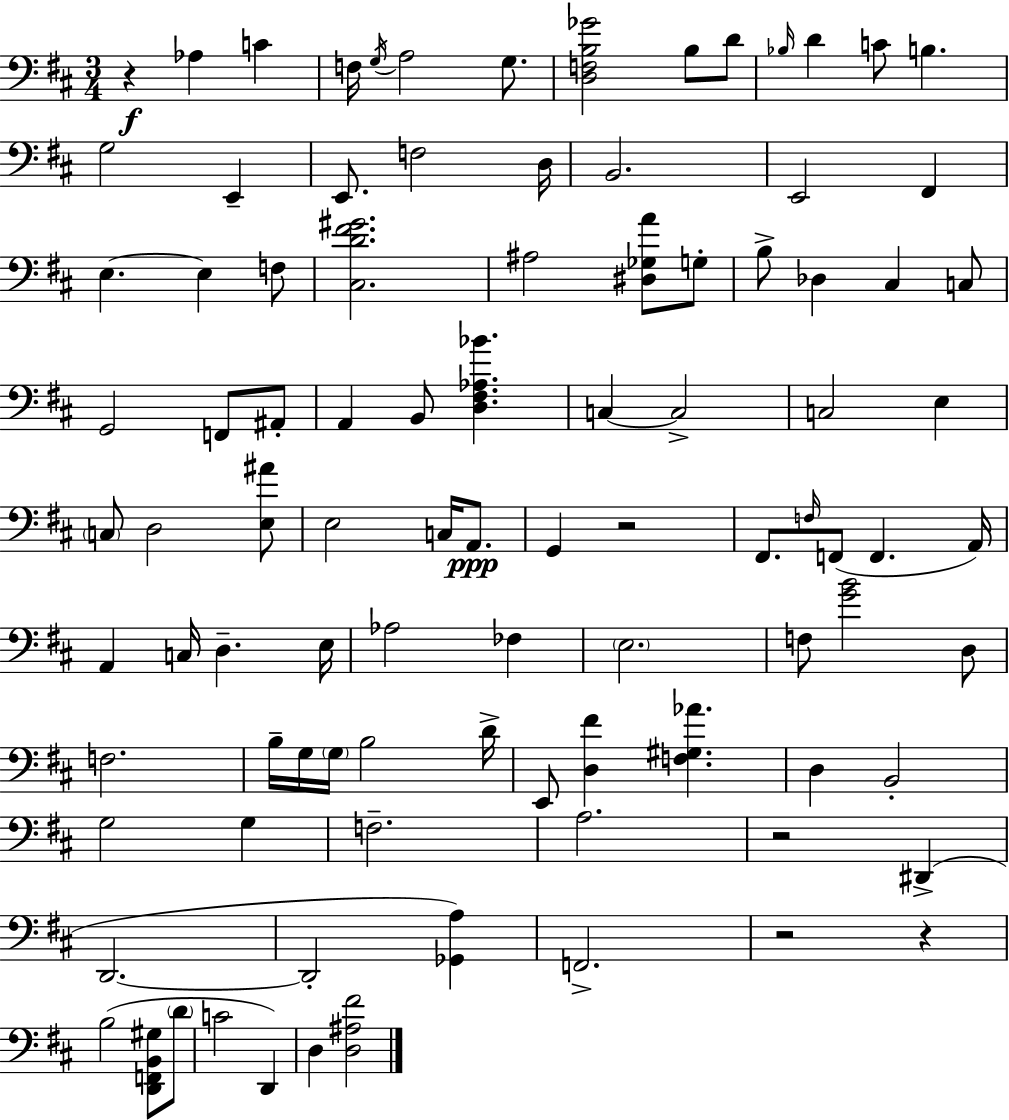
X:1
T:
M:3/4
L:1/8
K:D clef=bass
!f!z2 _A,2 =C2 | =F,/2 {/G,/2} A,4 G,3/2 | [D,=F,B,_G]4 B, D | {_B,/2} D2 =C =B,3 |
G,4 !tenuto!E,,2 | E,,3/2 =F,4 D,/2 | B,,6 | E,,4 F,,2 |
E,3- E,2 =F, | [C,DF^G]6 | ^A,4 [^D,_G,=A] .=G, | !accent!B, _D,2 C,2 =C, |
G,,4 =F,, .^A,, | A,,2 B,, [D,F,_A,_B]3 | =C,2- !accent!=C,4 | =C,4 E,2 |
=C, D,4 [E,^A] | E,4 =C,/2 !ppp!A,,3/2 | G,,2 z4 | F,,3/2 {=F,/2} (=F,, =F,,3 A,,/2) |
A,,2 =C,/2 !tenuto!D,3 E,/2 | _A,4 _F,2 | E,6 | =F, [GB]4 D, |
=F,6 | !tenuto!B,/2 G,/2 G,/2 B,4 !accent!D/2 | E,, [D,F]2 [=F,^G,_A]3 | D,2 .B,,4 |
G,4 G,2 | !tenuto!=F,6 | A,6 | z4 (!accent!^D,,2 |
D,,6- | .D,,4 [_G,,A,]2) | !accent!=F,,6 | z4 z2 |
(B,4 [D,,=F,,B,,^G,] D | =C4 D,,2) | D,2 [D,^A,F]4 |]